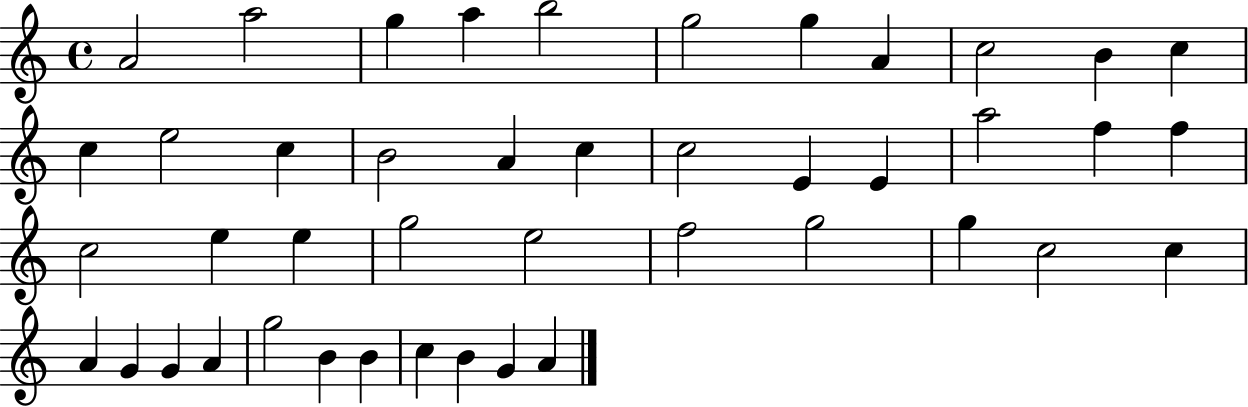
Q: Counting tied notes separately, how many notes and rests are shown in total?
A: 44